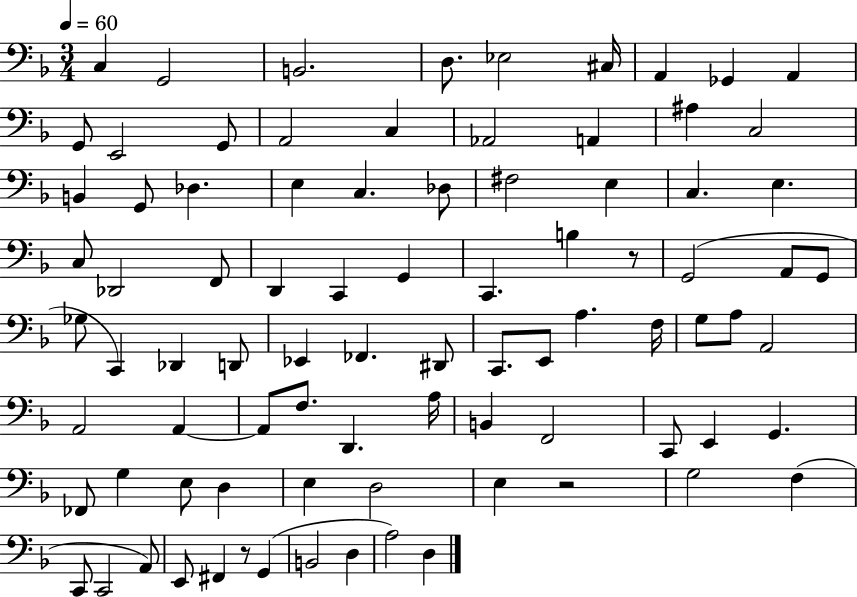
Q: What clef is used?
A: bass